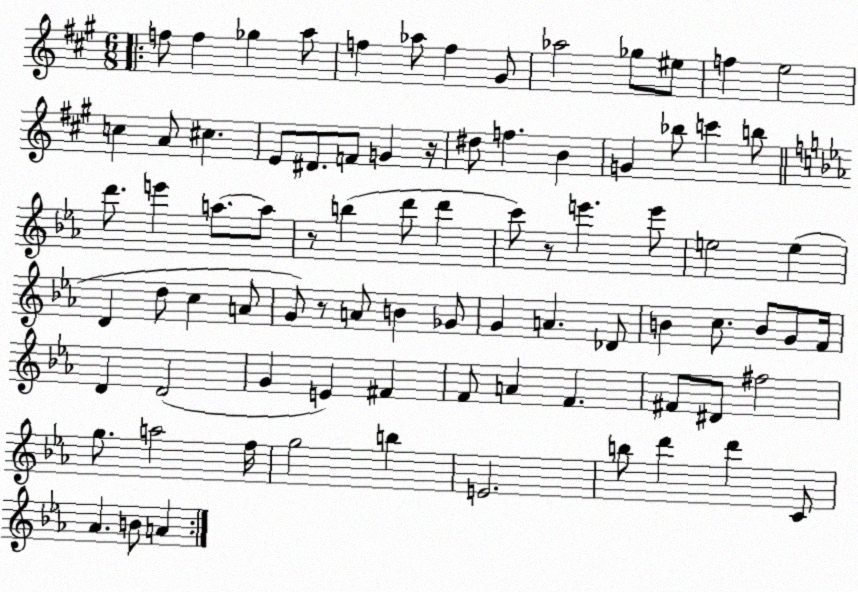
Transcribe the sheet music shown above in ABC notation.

X:1
T:
M:6/8
L:1/8
K:A
|: =f =f2 _g2 a | =f2 _a =f2 G | _a4 _g ^e | =f2 e4 |
=c2 A ^c3 | E ^D3/2 =F =G2 z/2 | ^d =f3 B2 | =G2 _b =c'2 =b ||
K:Eb
d'3/2 =e'2 =a3/2- =a | z (=b2 d' d'2 | c') z =e'3 =e' | =e4 (=e2 |
D2 d c2 =A | G) z =A =B2 _G | G2 =A3 _D | =B2 c3/2 =B G F/2 |
D2 (D4 | G2 =E2) ^F2 | F =A2 F3 | ^F ^D ^f4 |
g3/2 =a4 f/2 | g4 =b2 | =E6 | =b d'2 d'2 C |
A3 =B =A2 :|